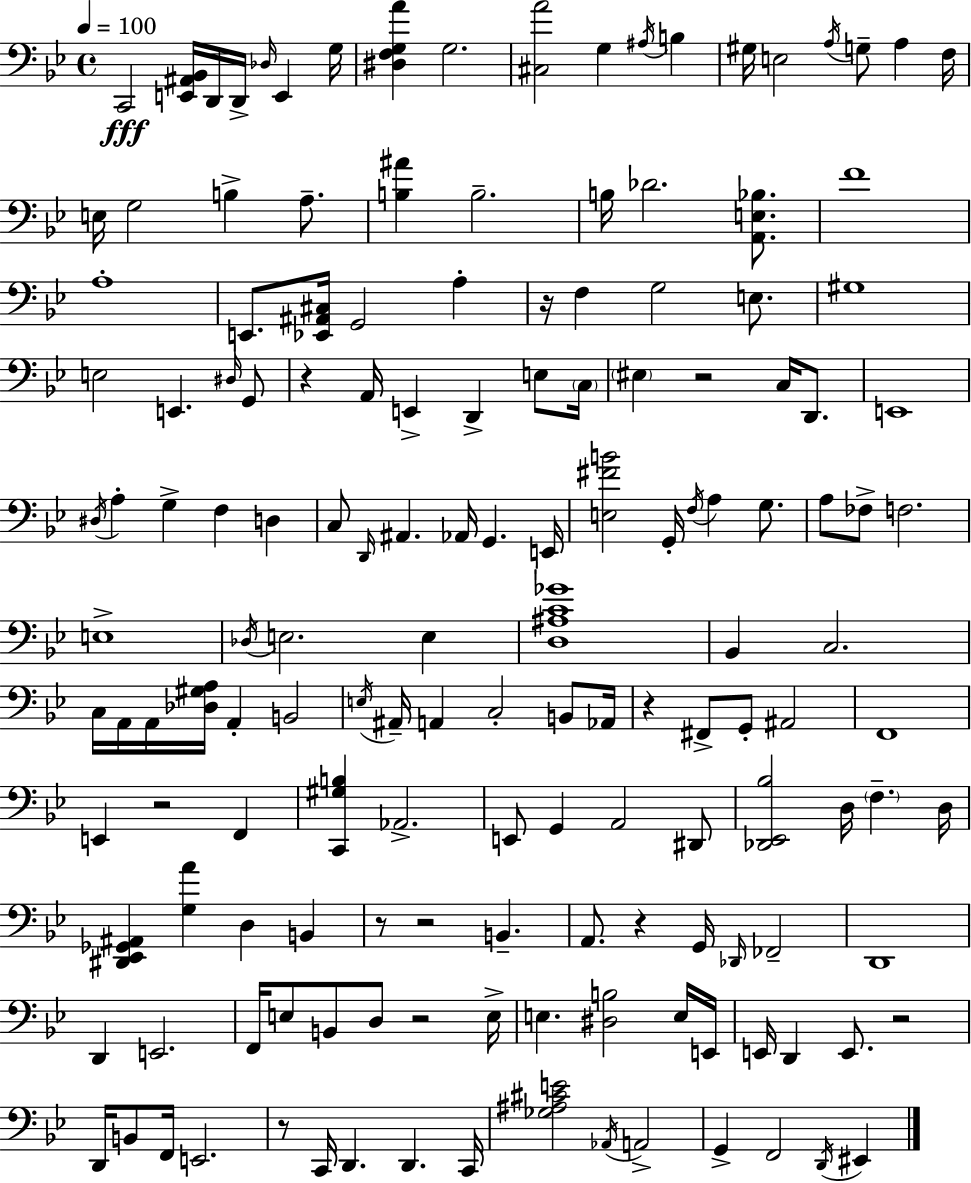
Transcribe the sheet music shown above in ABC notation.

X:1
T:
M:C
L:1/8
Q:1/4=100
K:Gm clef=bass
!fff!C,,4 [=E,,^A,,B,,]/2 D,,/2 !accent!D,,/2 {_D,/2} =E,,2 G,/2 | [^D,F,G,A]2 G,6 | [^C,A]4 G,2 {/^A,/2} =B,2 | ^G,/2 =E,4 {/A,/2} !tenuto!=G, A,2 F,/2 |
=E,/2 G,4 !accent!=B,2 !tenuto!A,3/2 | [=B,^A]2 !tenuto!=B,6 | =B,/2 _D6 [A,,=E,_B,]3/2 | F8 |
.A,8 | =E,,3/2 [_E,,^A,,^C,]/2 G,,4 .=A,2 | z/2 F,2 G,4 =E,3/2 | ^G,8 |
=E,4 =E,,3 {^D,/2} G,, | z2 A,,/2 !accent!=E,,2 !accent!D,,2 =E, C,/2 | ^E,2 z4 C,/2 D,,3/2 | =E,,8 |
{/^D,/2} .A,2 !accent!G,2 F,2 =D,2 | C, {D,,/2} ^A,,3 _A,,/2 G,,3 =E,,/2 | [=E,^F=B]4 .G,,/2 {/=F,/2} A,2 G,3/2 | A, !accent!_F, =F,6 |
!accent!=E,8 | {/_D,/2} =E,6 =E,2 | [D,^A,C_G]8 | B,,2 C,6 |
C,/2 A,,/2 A,,/2 [_D,^G,A,]/2 .A,,2 =B,,4 | {/=E,/2} !tenuto!^A,,/2 =A,,2 .C,4 =B,, _A,,/2 | z2 !accent!^F,, .G,, ^A,,4 | F,,8 |
=E,,2 z4 F,,2 | [C,,^G,=B,]2 !accent!_A,,6 | =E,, G,,2 A,,4 ^D,, | [_D,,E,,B,]4 =D,/2 !tenuto!F,3 =D,/2 |
[^D,,E,,_G,,^A,,]2 [=G,=A]2 =D,2 =B,,2 | z z4 !tenuto!=B,,3 | A,,3/2 z2 G,,/2 {_D,,/2} !tenuto!_F,,4 | D,,8 |
D,,2 =E,,6 | F,,/2 =E, =B,, D, z4 !accent!=E,/2 | =E,3 [^D,=B,]4 =E,/2 =E,,/2 | =E,,/2 D,,2 =E,,3/2 z4 |
D,,/2 =B,, F,,/2 =E,,6 | z C,,/2 D,,3 D,,3 C,,/2 | [_G,^A,^C=E]4 {/_A,,/2} !accent!=A,,4 | !accent!G,,2 F,,4 {/D,,/2} ^E,,2 |]